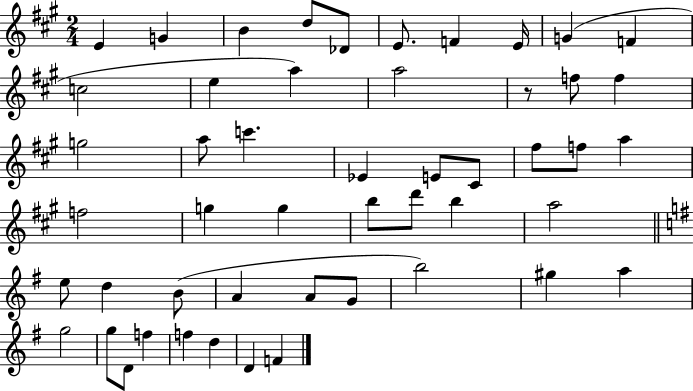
X:1
T:
M:2/4
L:1/8
K:A
E2 =G2 | B2 d _D | E3/2 =F2 E/2 | (=G2 =F2 |
=c4 | e2 a2) | a4 | z =f =f2 |
=g4 | a =c'3 | _E2 =E C | f =f a2 |
=f4 | =g2 =g2 | b d' b2 | a4 ||
K:G
e d2 (B | A2 A G | b4) | ^g2 a2 |
g4 | g D =f2 | =f2 d2 | D2 =F2 |]